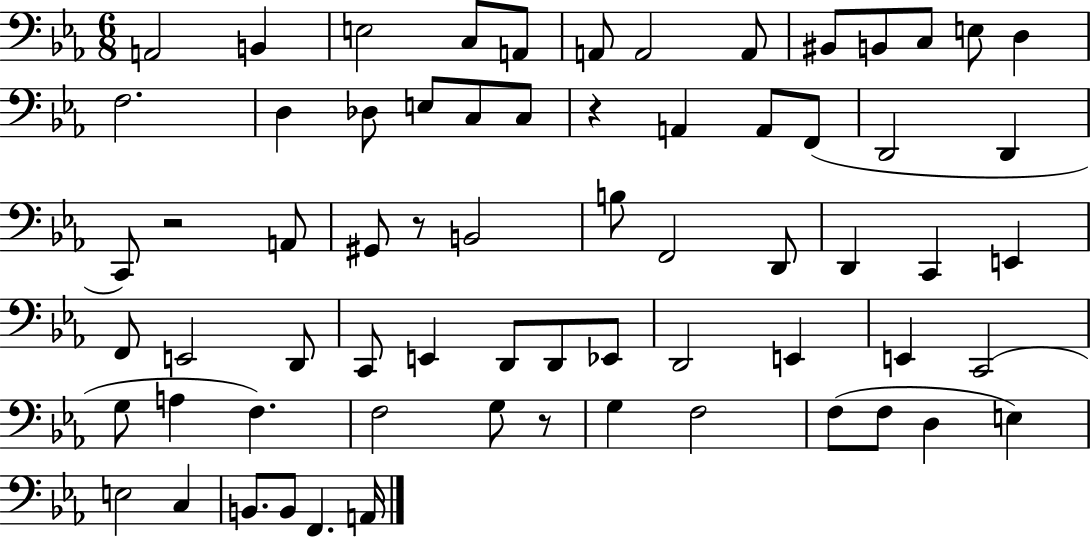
A2/h B2/q E3/h C3/e A2/e A2/e A2/h A2/e B#2/e B2/e C3/e E3/e D3/q F3/h. D3/q Db3/e E3/e C3/e C3/e R/q A2/q A2/e F2/e D2/h D2/q C2/e R/h A2/e G#2/e R/e B2/h B3/e F2/h D2/e D2/q C2/q E2/q F2/e E2/h D2/e C2/e E2/q D2/e D2/e Eb2/e D2/h E2/q E2/q C2/h G3/e A3/q F3/q. F3/h G3/e R/e G3/q F3/h F3/e F3/e D3/q E3/q E3/h C3/q B2/e. B2/e F2/q. A2/s